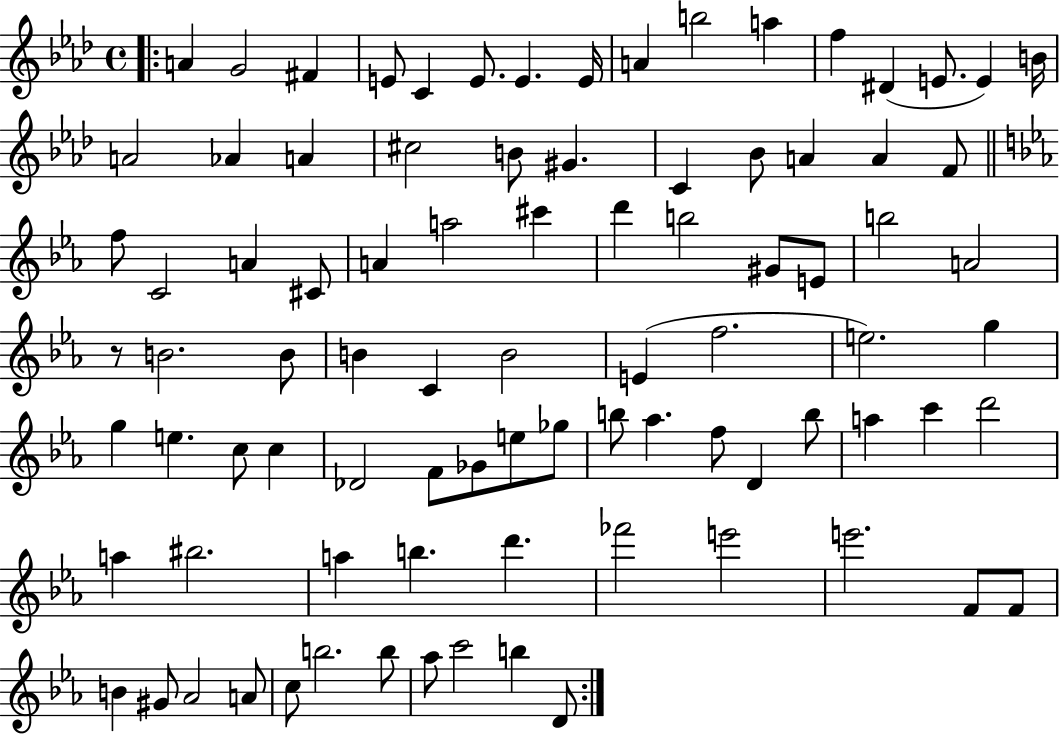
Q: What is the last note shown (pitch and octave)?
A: D4